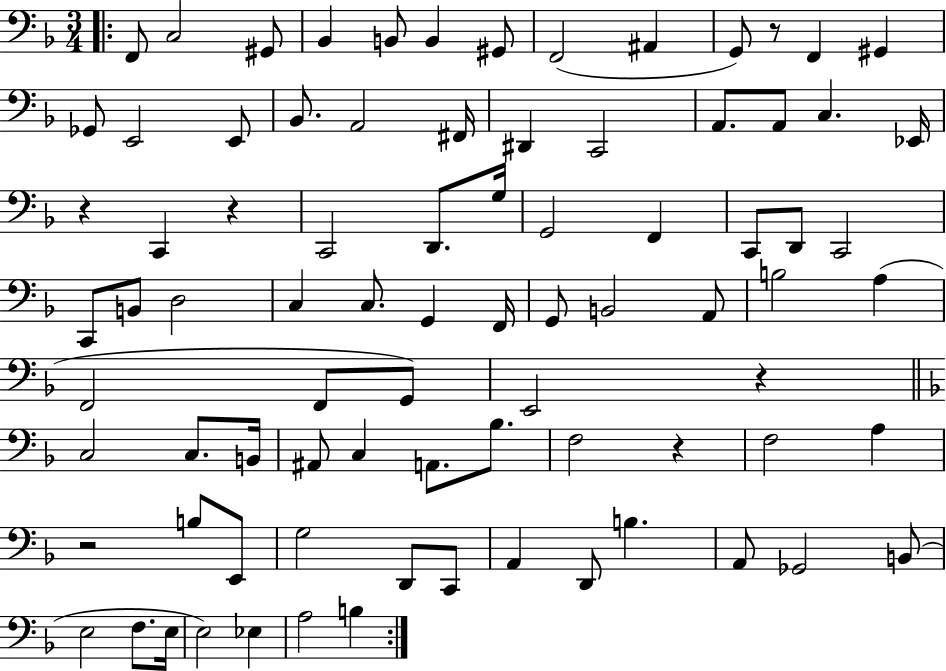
X:1
T:
M:3/4
L:1/8
K:F clef=bass
|: F,, C,4 ^G,, | B,,2 =B,, =B,,2 ^G,, | (F,,4 ^A,,2 | G,,) z F,,2 ^G,,2 |
_G,, E,,4 E,, | B,,3/2 A,,4 ^F,,/2 | ^D,,2 C,,4 | A,,3/2 A,, C,3 _E,,/2 |
z2 C,,2 z2 | C,,4 D,,3/2 G,/2 | G,,4 F,,2 | C,, D,, C,,4 |
C,, =B,, D,4 | C,2 C,3/2 G,,2 F,,/2 | G,, =B,,4 A,, | =B,4 (A,2 |
F,,4 F,, G,,) | E,,4 z2 ||
K:Dm clef=bass
C,4 C,3/2 =B,,/2 | ^A,, C,2 =A,,3/2 B,3/2 | F,4 z2 | F,4 A,2 |
z4 =B, E,, | G,4 D,, C,, | A,,2 D,, =B,3 | A,, _G,,4 (=B,, |
E,4 F,3/2 E,/2 | E,4) _E,2 | A,4 =B,2 :|